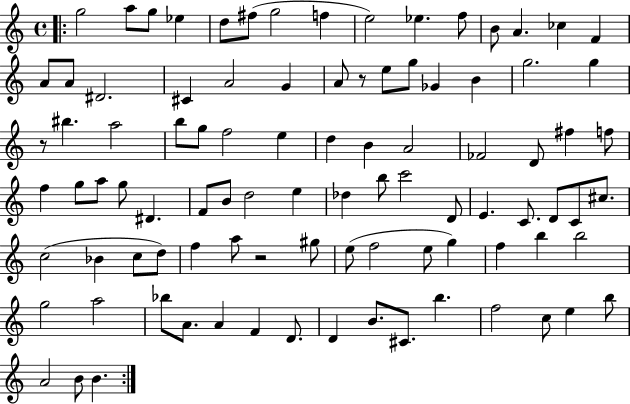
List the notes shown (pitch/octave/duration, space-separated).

G5/h A5/e G5/e Eb5/q D5/e F#5/e G5/h F5/q E5/h Eb5/q. F5/e B4/e A4/q. Cb5/q F4/q A4/e A4/e D#4/h. C#4/q A4/h G4/q A4/e R/e E5/e G5/e Gb4/q B4/q G5/h. G5/q R/e B#5/q. A5/h B5/e G5/e F5/h E5/q D5/q B4/q A4/h Fb4/h D4/e F#5/q F5/e F5/q G5/e A5/e G5/e D#4/q. F4/e B4/e D5/h E5/q Db5/q B5/e C6/h D4/e E4/q. C4/e. D4/e C4/e C#5/e. C5/h Bb4/q C5/e D5/e F5/q A5/e R/h G#5/e E5/e F5/h E5/e G5/q F5/q B5/q B5/h G5/h A5/h Bb5/e A4/e. A4/q F4/q D4/e. D4/q B4/e. C#4/e. B5/q. F5/h C5/e E5/q B5/e A4/h B4/e B4/q.